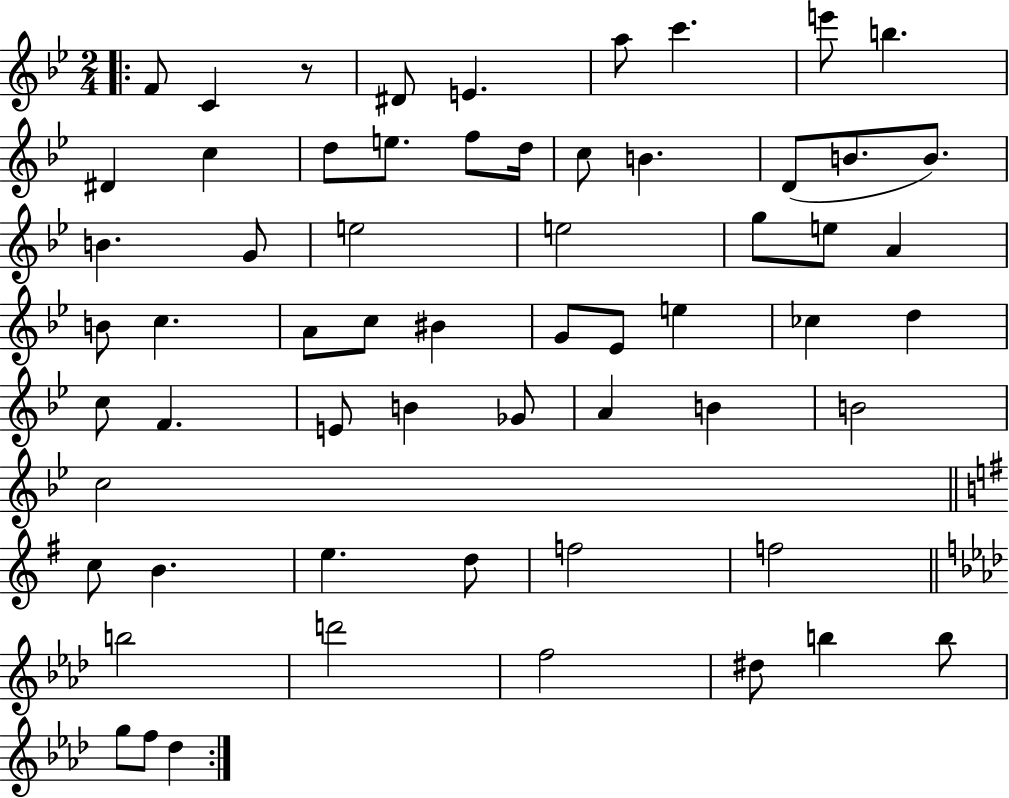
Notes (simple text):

F4/e C4/q R/e D#4/e E4/q. A5/e C6/q. E6/e B5/q. D#4/q C5/q D5/e E5/e. F5/e D5/s C5/e B4/q. D4/e B4/e. B4/e. B4/q. G4/e E5/h E5/h G5/e E5/e A4/q B4/e C5/q. A4/e C5/e B#4/q G4/e Eb4/e E5/q Cb5/q D5/q C5/e F4/q. E4/e B4/q Gb4/e A4/q B4/q B4/h C5/h C5/e B4/q. E5/q. D5/e F5/h F5/h B5/h D6/h F5/h D#5/e B5/q B5/e G5/e F5/e Db5/q